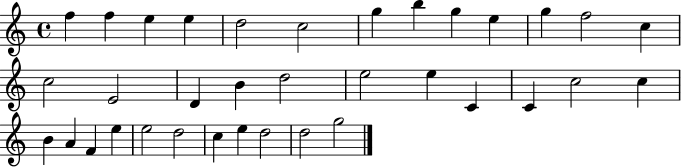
X:1
T:
M:C
L:1/8
K:C
f2 f2 e2 e2 | d4 c4 | g2 b2 g2 e2 | g2 f4 c2 |
c4 E4 | D2 B2 d4 | e4 e2 C2 | C2 c4 c2 |
B2 A2 F2 e2 | e4 d4 | c2 e2 d4 | d4 g4 |]